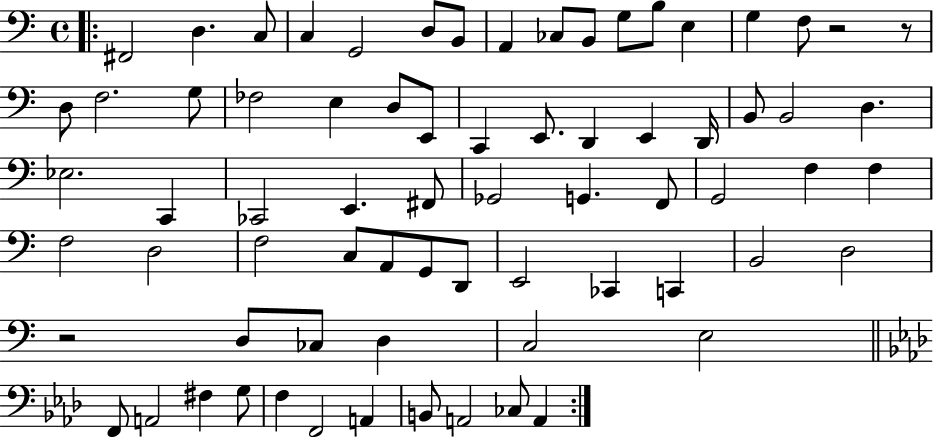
{
  \clef bass
  \time 4/4
  \defaultTimeSignature
  \key c \major
  \repeat volta 2 { \bar ".|:" fis,2 d4. c8 | c4 g,2 d8 b,8 | a,4 ces8 b,8 g8 b8 e4 | g4 f8 r2 r8 | \break d8 f2. g8 | fes2 e4 d8 e,8 | c,4 e,8. d,4 e,4 d,16 | b,8 b,2 d4. | \break ees2. c,4 | ces,2 e,4. fis,8 | ges,2 g,4. f,8 | g,2 f4 f4 | \break f2 d2 | f2 c8 a,8 g,8 d,8 | e,2 ces,4 c,4 | b,2 d2 | \break r2 d8 ces8 d4 | c2 e2 | \bar "||" \break \key f \minor f,8 a,2 fis4 g8 | f4 f,2 a,4 | b,8 a,2 ces8 a,4 | }
}